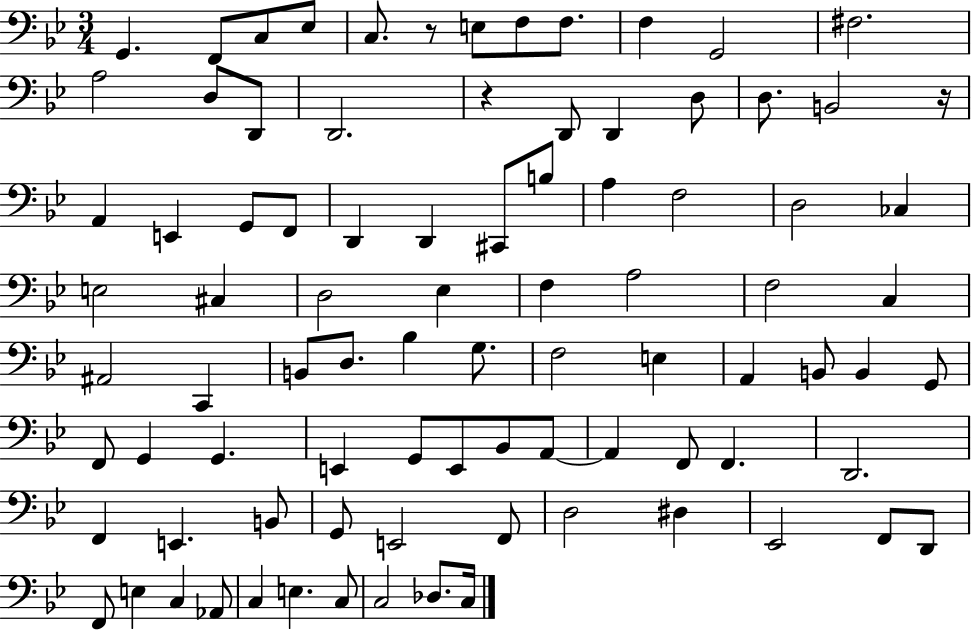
X:1
T:
M:3/4
L:1/8
K:Bb clef=bass
G,,3 F,, C, E, | C,3/2 z =E, F, F,3/2 | F,2 G,,4 | ^F,6 |
A,4 D, D,, | D,,6 | z2 D,, D,,2 D, | D,3/2 =B,,4 z/2 |
A,,2 =E,,2 G,, F,, | D,,2 D,,2 ^C,, =B, | A,2 F,4 | D,4 _C,2 |
=E,4 ^C,2 | D,4 E,2 | F,2 A,4 | F,4 C,2 |
^A,,4 C,,2 | =B,, D,3/2 _B,2 G,3/2 | F,4 =E,2 | A,,2 =B,, =B,,2 G,, |
F,, G,,2 G,,3 | =E,,2 G,, =E,, B,, A,,- | A,,2 F,, F,,3 | D,,6 |
F,,2 =E,,3 =B,, | G,, =E,,4 F,, | D,4 ^D,2 | E,,4 F,, D,, |
F,, =E,2 C,2 _A,, | C,2 =E,3 C, | C,4 _D,3/2 C,/2 |]